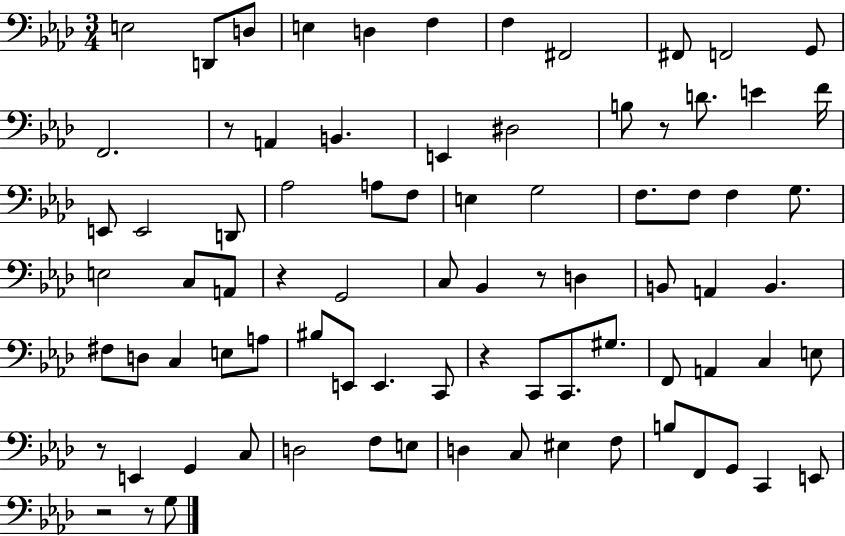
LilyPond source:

{
  \clef bass
  \numericTimeSignature
  \time 3/4
  \key aes \major
  e2 d,8 d8 | e4 d4 f4 | f4 fis,2 | fis,8 f,2 g,8 | \break f,2. | r8 a,4 b,4. | e,4 dis2 | b8 r8 d'8. e'4 f'16 | \break e,8 e,2 d,8 | aes2 a8 f8 | e4 g2 | f8. f8 f4 g8. | \break e2 c8 a,8 | r4 g,2 | c8 bes,4 r8 d4 | b,8 a,4 b,4. | \break fis8 d8 c4 e8 a8 | bis8 e,8 e,4. c,8 | r4 c,8 c,8. gis8. | f,8 a,4 c4 e8 | \break r8 e,4 g,4 c8 | d2 f8 e8 | d4 c8 eis4 f8 | b8 f,8 g,8 c,4 e,8 | \break r2 r8 g8 | \bar "|."
}